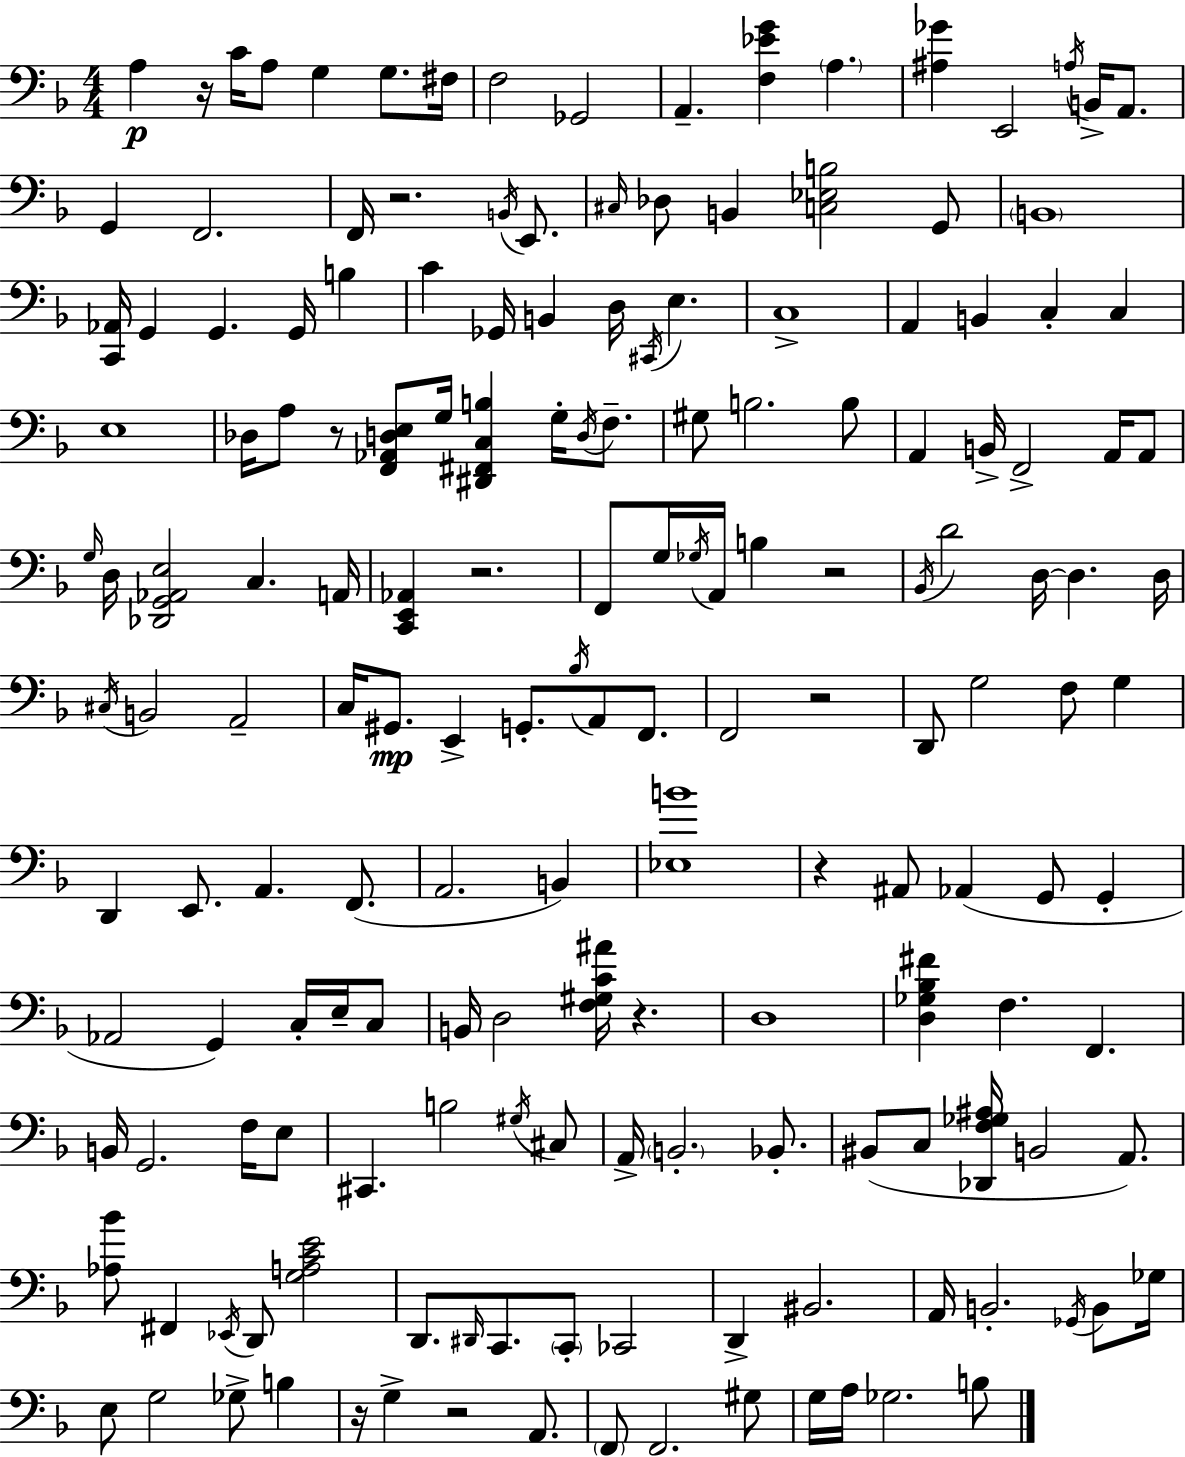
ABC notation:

X:1
T:
M:4/4
L:1/8
K:F clef=bass
!p!A,2 z/2 C/2 A, G,2 G,3/2 ^F,/2 | F,4 _G,,4 | !tenuto!A,,3 [F,_EG]2 A,3 | [^A,_G]2 E,,4 {/=A,/2} !accent!=B,,/2 =A,,3/2 |
G,,2 F,,6 | F,,/2 z6 {/=B,,/2} E,,3/2 | {^C,/2} _D, =B,,2 [=C,_E,=B,]4 G,, | =B,,8 |
[C,,_A,,]/2 G,,2 G,,3 G,,/2 =B,2 | C2 _G,,/2 =B,,2 D,/2 {/^C,,/2} E,3 | !accent!C,8 | A,,2 =B,,2 .C,2 C,2 |
E,8 | _D,/2 A, z [F,,_A,,=D,E,] G,/2 [^D,,^F,,C,=B,]2 .G,/2 {/=D,/2} !tenuto!=F,3/2 | ^G, =B,6 =B, | A,,2 !accent!=B,,/2 !accent!F,,4 A,,/2 A,, |
{G,/2} D,/2 [_D,,G,,_A,,E,]4 C,3 =A,,/2 | [C,,E,,_A,,]2 z6 | F,, G,/2 {/_G,/2} A,,/2 =B,2 z4 | {/B,,/2} D4 D,/2- D,3 D,/2 |
{/^C,/2} =B,,4 !tenuto!A,,4 | C,/2 !mp!^G,,3/2 !accent!E,,2 .=G,,3/2 {/B,/2} A,, F,,3/2 | F,,4 z4 | D,, G,4 F, G,2 |
D,,2 E,,3/2 A,,3 (F,,3/2 | A,,6 =B,,2) | [_E,=B]8 | z2 ^A,, (_A,,2 G,, .G,,2 |
_A,,4 G,,2) .C,/2 !tenuto!E,/2 C, | =B,,/2 D,4 [F,^G,C^A]/2 z3 | D,8 | [D,_G,B,^F]2 =F,3 =F,,3 |
=B,,/2 G,,6 F,/2 E, | ^C,,3 =B,4 {/^G,/2} ^C, | !accent!A,,/2 .=B,,6 ._B,,3/2 | (^B,, C, [_D,,F,_G,^A,]/2 =B,,4 =A,,3/2) |
[_A,B] ^F,,2 {/_E,,/2} D,, [G,=A,C=E]4 | D,,3/2 {^D,,/2} C,,3/2 .C,, _C,,4 | !accent!D,,2 ^B,,6 | A,,/2 .=B,,6 {/_G,,/2} =B,, _G,/2 |
E, G,4 !accent!_G, =B,2 | z/2 !accent!G,2 z4 A,,3/2 | F,, F,,6 ^G, | G,/2 A,/2 _G,6 =B, |]